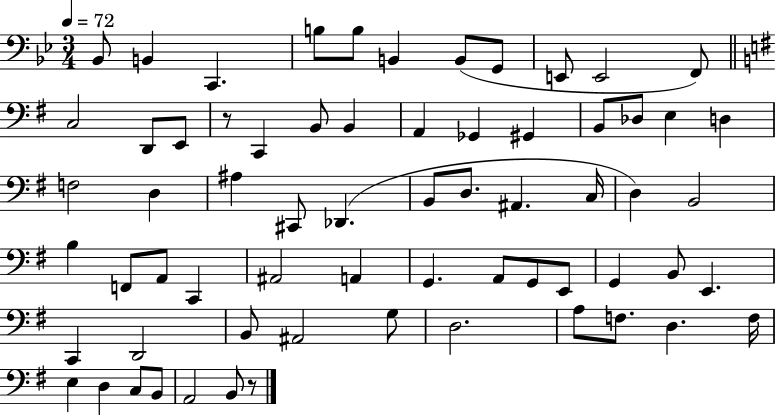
{
  \clef bass
  \numericTimeSignature
  \time 3/4
  \key bes \major
  \tempo 4 = 72
  bes,8 b,4 c,4. | b8 b8 b,4 b,8( g,8 | e,8 e,2 f,8) | \bar "||" \break \key e \minor c2 d,8 e,8 | r8 c,4 b,8 b,4 | a,4 ges,4 gis,4 | b,8 des8 e4 d4 | \break f2 d4 | ais4 cis,8 des,4.( | b,8 d8. ais,4. c16 | d4) b,2 | \break b4 f,8 a,8 c,4 | ais,2 a,4 | g,4. a,8 g,8 e,8 | g,4 b,8 e,4. | \break c,4 d,2 | b,8 ais,2 g8 | d2. | a8 f8. d4. f16 | \break e4 d4 c8 b,8 | a,2 b,8 r8 | \bar "|."
}